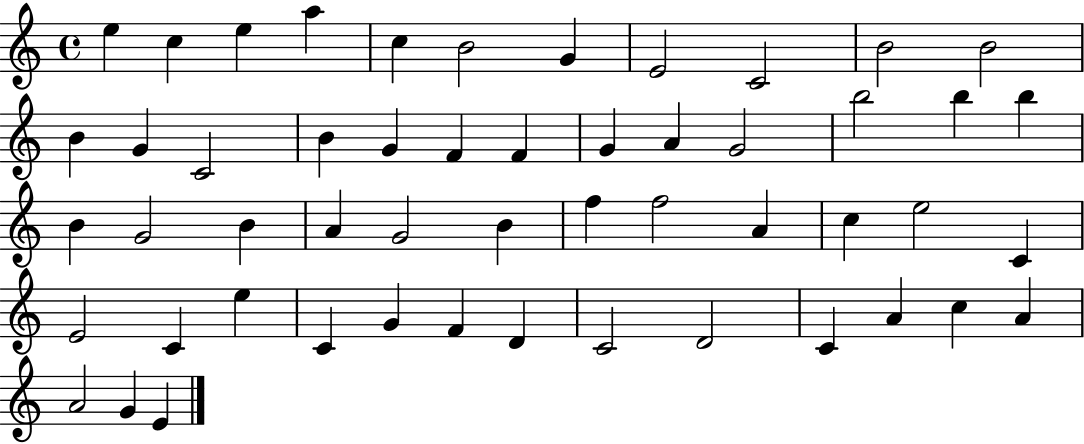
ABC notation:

X:1
T:
M:C
L:1/8
K:C
e2 c2 e2 a2 | c2 B4 G2 | E4 C4 | B4 B4 |
B2 G2 C4 | B2 G2 F2 F2 | G2 A2 G4 | b4 b2 b2 |
B2 G4 B2 | A2 G4 B2 | f2 f4 A2 | c2 e4 C2 |
E4 C2 e2 | C2 G2 F2 D2 | C4 D4 | C2 A2 c2 A2 |
A4 G2 E2 |]